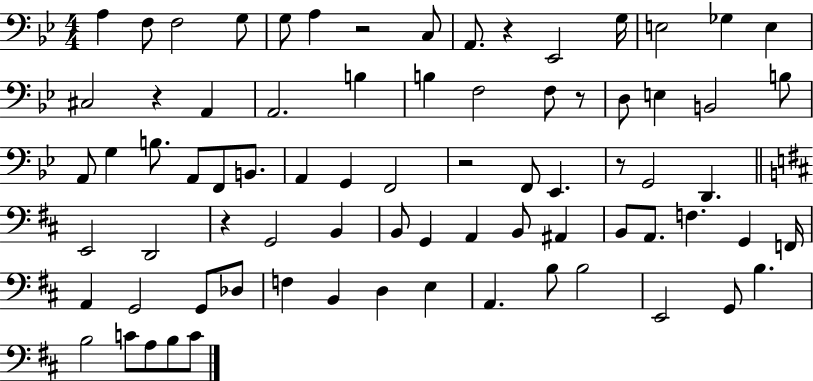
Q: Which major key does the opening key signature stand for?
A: Bb major